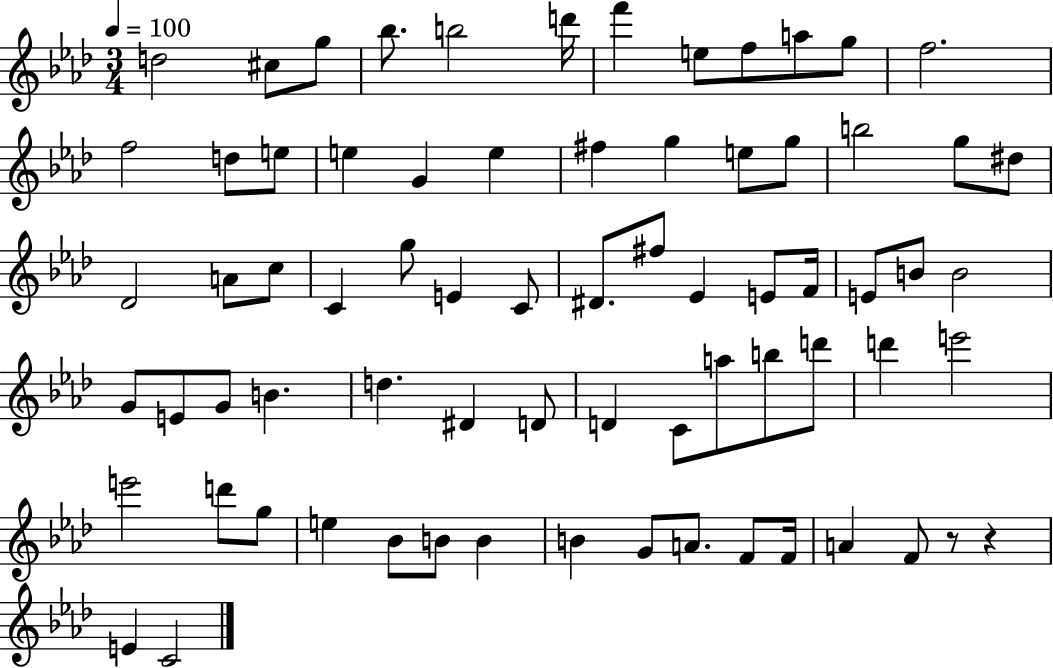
{
  \clef treble
  \numericTimeSignature
  \time 3/4
  \key aes \major
  \tempo 4 = 100
  d''2 cis''8 g''8 | bes''8. b''2 d'''16 | f'''4 e''8 f''8 a''8 g''8 | f''2. | \break f''2 d''8 e''8 | e''4 g'4 e''4 | fis''4 g''4 e''8 g''8 | b''2 g''8 dis''8 | \break des'2 a'8 c''8 | c'4 g''8 e'4 c'8 | dis'8. fis''8 ees'4 e'8 f'16 | e'8 b'8 b'2 | \break g'8 e'8 g'8 b'4. | d''4. dis'4 d'8 | d'4 c'8 a''8 b''8 d'''8 | d'''4 e'''2 | \break e'''2 d'''8 g''8 | e''4 bes'8 b'8 b'4 | b'4 g'8 a'8. f'8 f'16 | a'4 f'8 r8 r4 | \break e'4 c'2 | \bar "|."
}